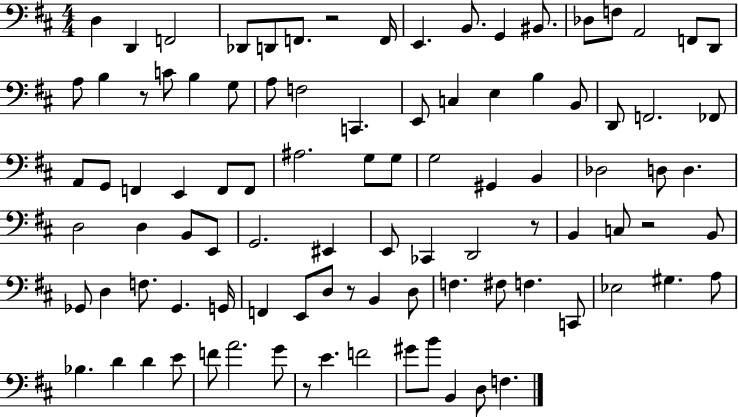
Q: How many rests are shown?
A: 6